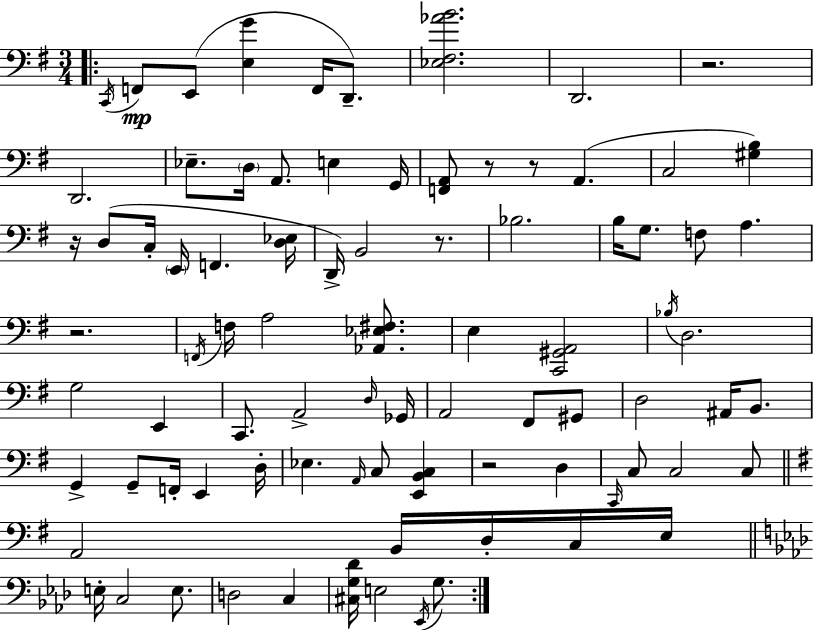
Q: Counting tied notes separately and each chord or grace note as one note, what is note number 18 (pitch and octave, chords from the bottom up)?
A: [G#3,B3]